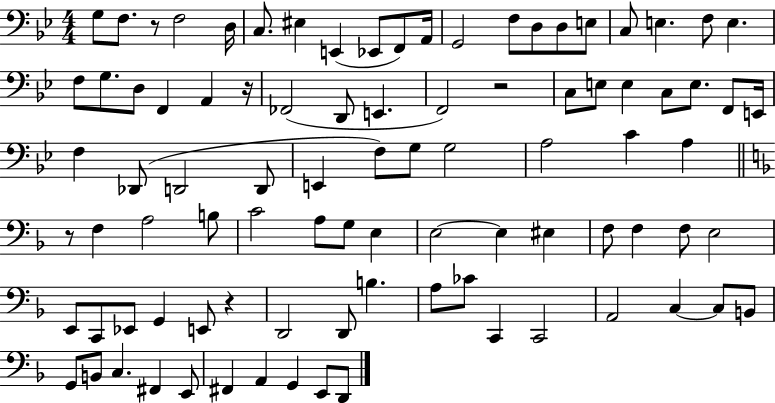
{
  \clef bass
  \numericTimeSignature
  \time 4/4
  \key bes \major
  g8 f8. r8 f2 d16 | c8. eis4 e,4( ees,8 f,8) a,16 | g,2 f8 d8 d8 e8 | c8 e4. f8 e4. | \break f8 g8. d8 f,4 a,4 r16 | fes,2( d,8 e,4. | f,2) r2 | c8 e8 e4 c8 e8. f,8 e,16 | \break f4 des,8( d,2 d,8 | e,4 f8) g8 g2 | a2 c'4 a4 | \bar "||" \break \key d \minor r8 f4 a2 b8 | c'2 a8 g8 e4 | e2~ e4 eis4 | f8 f4 f8 e2 | \break e,8 c,8 ees,8 g,4 e,8 r4 | d,2 d,8 b4. | a8 ces'8 c,4 c,2 | a,2 c4~ c8 b,8 | \break g,8 b,8 c4. fis,4 e,8 | fis,4 a,4 g,4 e,8 d,8 | \bar "|."
}